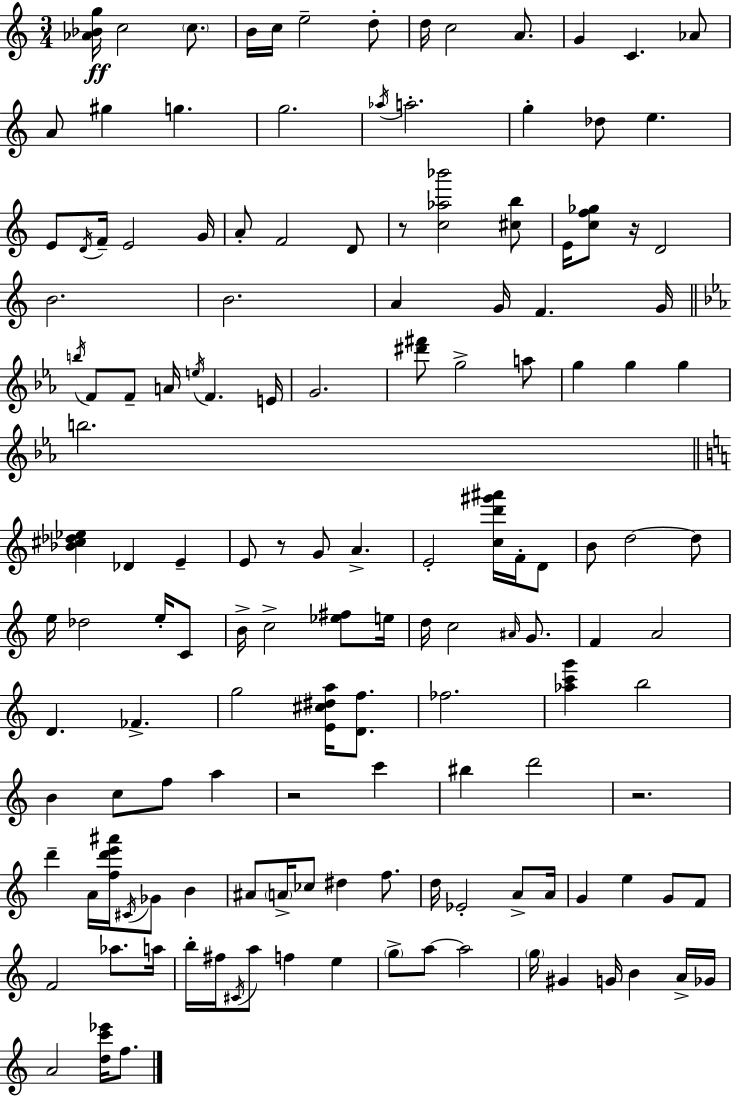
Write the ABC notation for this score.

X:1
T:
M:3/4
L:1/8
K:C
!ff![_A_Bg]/2 c4 c3/2 | B/2 c/2 !tenuto!e4 .d | d/2 c4 A3/2 | G2 C3 _A |
A ^g2 =g3 | g6 | {/_a/2} .=a6 | .g2 _d e3 |
E {/D/2} !tenuto!F/2 E4 G/2 | .A F4 D | z [c_a_b']4 [^c=b] | E/2 [cf_g] z/2 D4 |
B6 | B6 | A2 G/2 F3 G/2 ||
K:Eb
{/=b/2} F !tenuto!F =A/2 {/=e/2} F3 =E/2 | G6 | [^d'^f'] !accent!g4 =a | g2 g2 g2 |
=b6 ||
K:C
[_B^c_d_e]2 _D2 !tenuto!=E2 | E z G !accent!A3 | .E4 [cd'^g'^a']/2 .F/2 D | B d4- d |
e/2 _d4 .e/2 C | !accent!B/2 !accent!c4 [_e^f] =e/2 | d/2 c4 {^A/2} G3/2 | F2 A4 |
D3 !accent!_F3 | g4 [E^c^da]/2 [=Df]3/2 | _f6 | [_ac'g']2 b4 |
B2 c f a2 | z4 c'2 | ^b2 d'4 | z6 |
!tenuto!d'2 A/2 [fd'e'^a']/2 {/^C/2} _G B2 | ^A !accent!=A/2 _c ^d2 f3/2 | d/2 ._E4 !accent!A A/2 | G2 e2 G F |
F4 _a3/2 =a/2 | .b/2 ^f/2 {/^C/2} a =f2 e2 | !accent!g a- a4 | g/2 ^G2 =G/2 B2 !accent!A/2 _G/2 |
A4 [dc'_e']/2 f3/2 |]